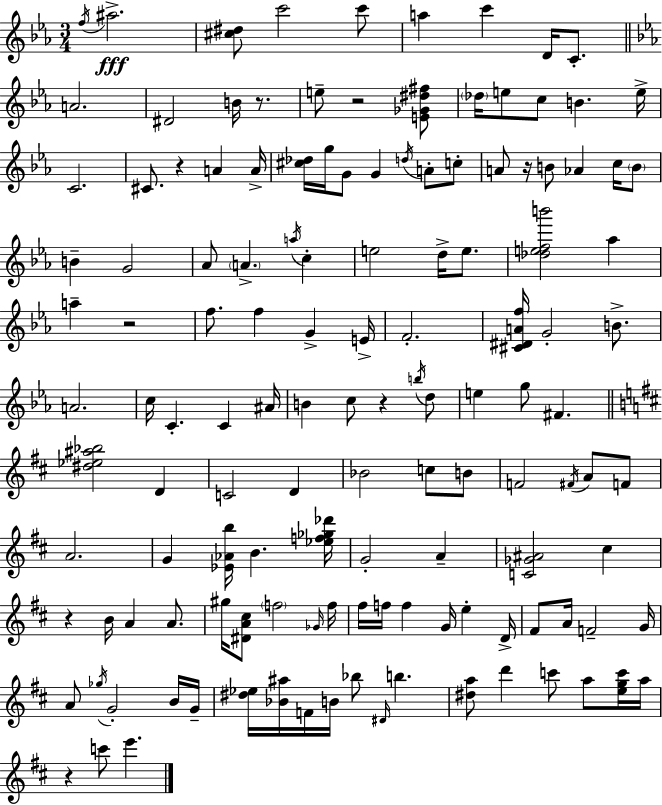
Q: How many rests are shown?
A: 8